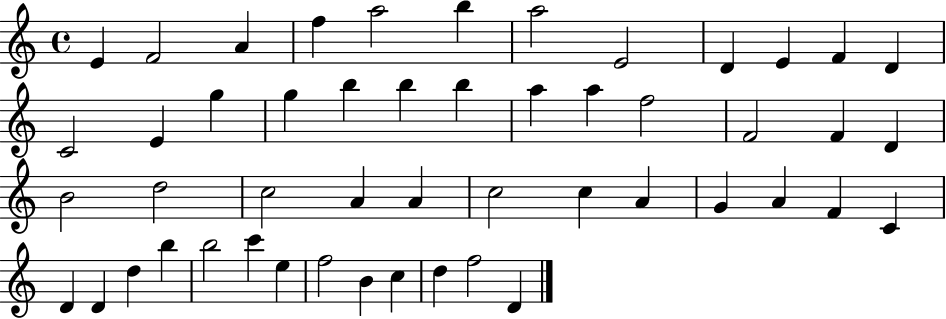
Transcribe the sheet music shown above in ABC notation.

X:1
T:
M:C
L:1/8
K:C
E2 F4 A2 | f2 a4 b2 | a4 E4 | D2 E2 F2 D2 |
C4 E2 g2 | g2 b2 b2 b2 | a2 a2 f4 | F4 F2 D2 |
B4 d4 | c4 A2 A2 | c4 c2 A2 | G2 A2 F2 C2 |
D2 D2 d2 b2 | b4 c'2 e2 | f4 B2 c2 | d2 f4 D2 |]